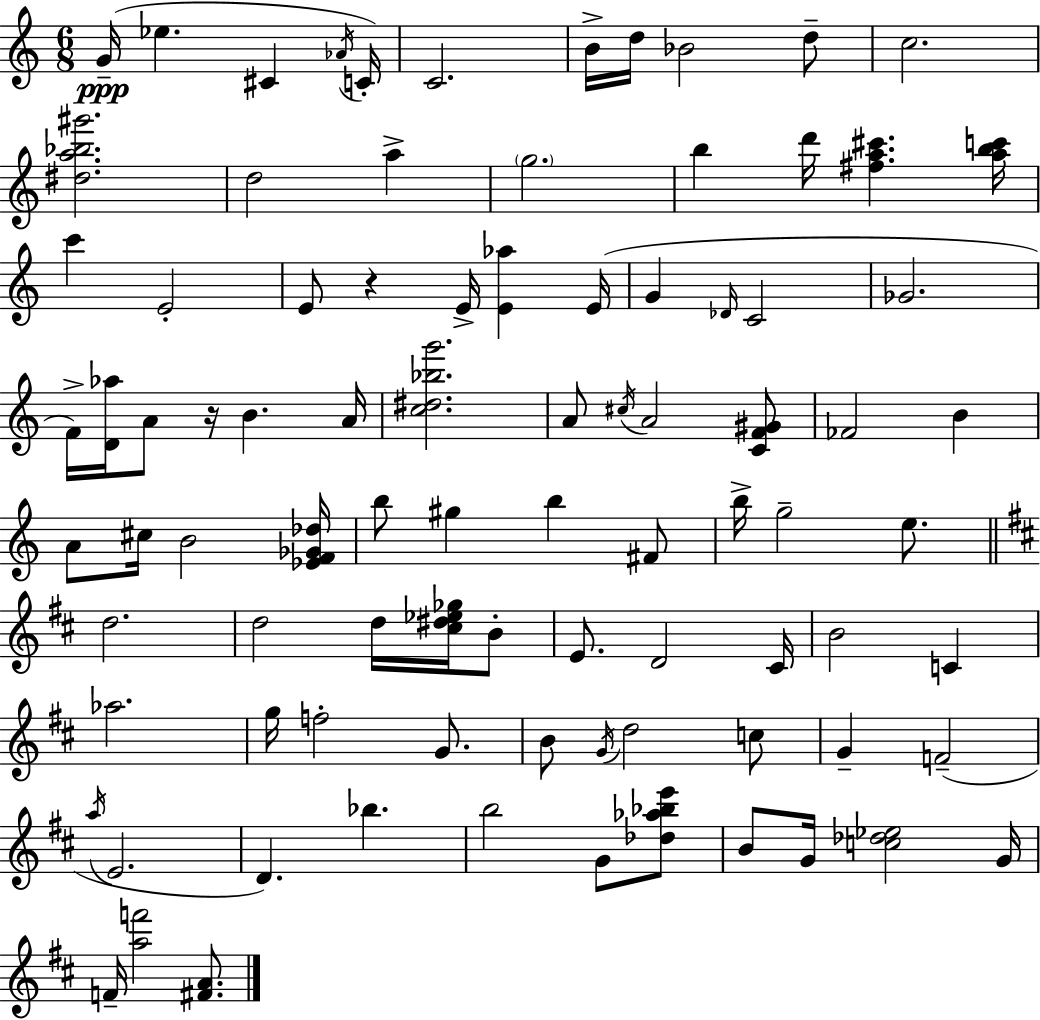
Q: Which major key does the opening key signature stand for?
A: C major